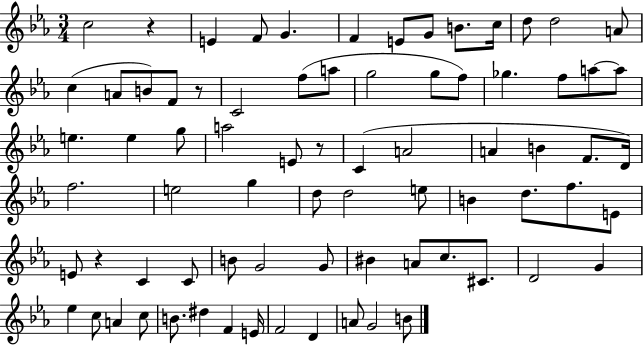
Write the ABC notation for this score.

X:1
T:
M:3/4
L:1/8
K:Eb
c4 z2 | =E2 F G3 | F2 =E G =B3/2 c/2 | d d4 =A |
(c2 =A =B) F z | C4 (f =a | g4 g f) | _g3 f =a- =a |
=e3 =e2 g | =a4 =E z | (C2 =A4 | =A2 =B2 F3/2 D/2) |
f6 | =e4 g2 | d d4 =e | =B2 d3/2 f3/2 =E |
=E z2 C2 C | =B G4 G | ^B2 =A c3/2 ^C3/2 | D4 G2 |
e2 c =A2 c | =B3/2 ^d2 F2 =E/2 | F4 D2 | =A G4 =B |]